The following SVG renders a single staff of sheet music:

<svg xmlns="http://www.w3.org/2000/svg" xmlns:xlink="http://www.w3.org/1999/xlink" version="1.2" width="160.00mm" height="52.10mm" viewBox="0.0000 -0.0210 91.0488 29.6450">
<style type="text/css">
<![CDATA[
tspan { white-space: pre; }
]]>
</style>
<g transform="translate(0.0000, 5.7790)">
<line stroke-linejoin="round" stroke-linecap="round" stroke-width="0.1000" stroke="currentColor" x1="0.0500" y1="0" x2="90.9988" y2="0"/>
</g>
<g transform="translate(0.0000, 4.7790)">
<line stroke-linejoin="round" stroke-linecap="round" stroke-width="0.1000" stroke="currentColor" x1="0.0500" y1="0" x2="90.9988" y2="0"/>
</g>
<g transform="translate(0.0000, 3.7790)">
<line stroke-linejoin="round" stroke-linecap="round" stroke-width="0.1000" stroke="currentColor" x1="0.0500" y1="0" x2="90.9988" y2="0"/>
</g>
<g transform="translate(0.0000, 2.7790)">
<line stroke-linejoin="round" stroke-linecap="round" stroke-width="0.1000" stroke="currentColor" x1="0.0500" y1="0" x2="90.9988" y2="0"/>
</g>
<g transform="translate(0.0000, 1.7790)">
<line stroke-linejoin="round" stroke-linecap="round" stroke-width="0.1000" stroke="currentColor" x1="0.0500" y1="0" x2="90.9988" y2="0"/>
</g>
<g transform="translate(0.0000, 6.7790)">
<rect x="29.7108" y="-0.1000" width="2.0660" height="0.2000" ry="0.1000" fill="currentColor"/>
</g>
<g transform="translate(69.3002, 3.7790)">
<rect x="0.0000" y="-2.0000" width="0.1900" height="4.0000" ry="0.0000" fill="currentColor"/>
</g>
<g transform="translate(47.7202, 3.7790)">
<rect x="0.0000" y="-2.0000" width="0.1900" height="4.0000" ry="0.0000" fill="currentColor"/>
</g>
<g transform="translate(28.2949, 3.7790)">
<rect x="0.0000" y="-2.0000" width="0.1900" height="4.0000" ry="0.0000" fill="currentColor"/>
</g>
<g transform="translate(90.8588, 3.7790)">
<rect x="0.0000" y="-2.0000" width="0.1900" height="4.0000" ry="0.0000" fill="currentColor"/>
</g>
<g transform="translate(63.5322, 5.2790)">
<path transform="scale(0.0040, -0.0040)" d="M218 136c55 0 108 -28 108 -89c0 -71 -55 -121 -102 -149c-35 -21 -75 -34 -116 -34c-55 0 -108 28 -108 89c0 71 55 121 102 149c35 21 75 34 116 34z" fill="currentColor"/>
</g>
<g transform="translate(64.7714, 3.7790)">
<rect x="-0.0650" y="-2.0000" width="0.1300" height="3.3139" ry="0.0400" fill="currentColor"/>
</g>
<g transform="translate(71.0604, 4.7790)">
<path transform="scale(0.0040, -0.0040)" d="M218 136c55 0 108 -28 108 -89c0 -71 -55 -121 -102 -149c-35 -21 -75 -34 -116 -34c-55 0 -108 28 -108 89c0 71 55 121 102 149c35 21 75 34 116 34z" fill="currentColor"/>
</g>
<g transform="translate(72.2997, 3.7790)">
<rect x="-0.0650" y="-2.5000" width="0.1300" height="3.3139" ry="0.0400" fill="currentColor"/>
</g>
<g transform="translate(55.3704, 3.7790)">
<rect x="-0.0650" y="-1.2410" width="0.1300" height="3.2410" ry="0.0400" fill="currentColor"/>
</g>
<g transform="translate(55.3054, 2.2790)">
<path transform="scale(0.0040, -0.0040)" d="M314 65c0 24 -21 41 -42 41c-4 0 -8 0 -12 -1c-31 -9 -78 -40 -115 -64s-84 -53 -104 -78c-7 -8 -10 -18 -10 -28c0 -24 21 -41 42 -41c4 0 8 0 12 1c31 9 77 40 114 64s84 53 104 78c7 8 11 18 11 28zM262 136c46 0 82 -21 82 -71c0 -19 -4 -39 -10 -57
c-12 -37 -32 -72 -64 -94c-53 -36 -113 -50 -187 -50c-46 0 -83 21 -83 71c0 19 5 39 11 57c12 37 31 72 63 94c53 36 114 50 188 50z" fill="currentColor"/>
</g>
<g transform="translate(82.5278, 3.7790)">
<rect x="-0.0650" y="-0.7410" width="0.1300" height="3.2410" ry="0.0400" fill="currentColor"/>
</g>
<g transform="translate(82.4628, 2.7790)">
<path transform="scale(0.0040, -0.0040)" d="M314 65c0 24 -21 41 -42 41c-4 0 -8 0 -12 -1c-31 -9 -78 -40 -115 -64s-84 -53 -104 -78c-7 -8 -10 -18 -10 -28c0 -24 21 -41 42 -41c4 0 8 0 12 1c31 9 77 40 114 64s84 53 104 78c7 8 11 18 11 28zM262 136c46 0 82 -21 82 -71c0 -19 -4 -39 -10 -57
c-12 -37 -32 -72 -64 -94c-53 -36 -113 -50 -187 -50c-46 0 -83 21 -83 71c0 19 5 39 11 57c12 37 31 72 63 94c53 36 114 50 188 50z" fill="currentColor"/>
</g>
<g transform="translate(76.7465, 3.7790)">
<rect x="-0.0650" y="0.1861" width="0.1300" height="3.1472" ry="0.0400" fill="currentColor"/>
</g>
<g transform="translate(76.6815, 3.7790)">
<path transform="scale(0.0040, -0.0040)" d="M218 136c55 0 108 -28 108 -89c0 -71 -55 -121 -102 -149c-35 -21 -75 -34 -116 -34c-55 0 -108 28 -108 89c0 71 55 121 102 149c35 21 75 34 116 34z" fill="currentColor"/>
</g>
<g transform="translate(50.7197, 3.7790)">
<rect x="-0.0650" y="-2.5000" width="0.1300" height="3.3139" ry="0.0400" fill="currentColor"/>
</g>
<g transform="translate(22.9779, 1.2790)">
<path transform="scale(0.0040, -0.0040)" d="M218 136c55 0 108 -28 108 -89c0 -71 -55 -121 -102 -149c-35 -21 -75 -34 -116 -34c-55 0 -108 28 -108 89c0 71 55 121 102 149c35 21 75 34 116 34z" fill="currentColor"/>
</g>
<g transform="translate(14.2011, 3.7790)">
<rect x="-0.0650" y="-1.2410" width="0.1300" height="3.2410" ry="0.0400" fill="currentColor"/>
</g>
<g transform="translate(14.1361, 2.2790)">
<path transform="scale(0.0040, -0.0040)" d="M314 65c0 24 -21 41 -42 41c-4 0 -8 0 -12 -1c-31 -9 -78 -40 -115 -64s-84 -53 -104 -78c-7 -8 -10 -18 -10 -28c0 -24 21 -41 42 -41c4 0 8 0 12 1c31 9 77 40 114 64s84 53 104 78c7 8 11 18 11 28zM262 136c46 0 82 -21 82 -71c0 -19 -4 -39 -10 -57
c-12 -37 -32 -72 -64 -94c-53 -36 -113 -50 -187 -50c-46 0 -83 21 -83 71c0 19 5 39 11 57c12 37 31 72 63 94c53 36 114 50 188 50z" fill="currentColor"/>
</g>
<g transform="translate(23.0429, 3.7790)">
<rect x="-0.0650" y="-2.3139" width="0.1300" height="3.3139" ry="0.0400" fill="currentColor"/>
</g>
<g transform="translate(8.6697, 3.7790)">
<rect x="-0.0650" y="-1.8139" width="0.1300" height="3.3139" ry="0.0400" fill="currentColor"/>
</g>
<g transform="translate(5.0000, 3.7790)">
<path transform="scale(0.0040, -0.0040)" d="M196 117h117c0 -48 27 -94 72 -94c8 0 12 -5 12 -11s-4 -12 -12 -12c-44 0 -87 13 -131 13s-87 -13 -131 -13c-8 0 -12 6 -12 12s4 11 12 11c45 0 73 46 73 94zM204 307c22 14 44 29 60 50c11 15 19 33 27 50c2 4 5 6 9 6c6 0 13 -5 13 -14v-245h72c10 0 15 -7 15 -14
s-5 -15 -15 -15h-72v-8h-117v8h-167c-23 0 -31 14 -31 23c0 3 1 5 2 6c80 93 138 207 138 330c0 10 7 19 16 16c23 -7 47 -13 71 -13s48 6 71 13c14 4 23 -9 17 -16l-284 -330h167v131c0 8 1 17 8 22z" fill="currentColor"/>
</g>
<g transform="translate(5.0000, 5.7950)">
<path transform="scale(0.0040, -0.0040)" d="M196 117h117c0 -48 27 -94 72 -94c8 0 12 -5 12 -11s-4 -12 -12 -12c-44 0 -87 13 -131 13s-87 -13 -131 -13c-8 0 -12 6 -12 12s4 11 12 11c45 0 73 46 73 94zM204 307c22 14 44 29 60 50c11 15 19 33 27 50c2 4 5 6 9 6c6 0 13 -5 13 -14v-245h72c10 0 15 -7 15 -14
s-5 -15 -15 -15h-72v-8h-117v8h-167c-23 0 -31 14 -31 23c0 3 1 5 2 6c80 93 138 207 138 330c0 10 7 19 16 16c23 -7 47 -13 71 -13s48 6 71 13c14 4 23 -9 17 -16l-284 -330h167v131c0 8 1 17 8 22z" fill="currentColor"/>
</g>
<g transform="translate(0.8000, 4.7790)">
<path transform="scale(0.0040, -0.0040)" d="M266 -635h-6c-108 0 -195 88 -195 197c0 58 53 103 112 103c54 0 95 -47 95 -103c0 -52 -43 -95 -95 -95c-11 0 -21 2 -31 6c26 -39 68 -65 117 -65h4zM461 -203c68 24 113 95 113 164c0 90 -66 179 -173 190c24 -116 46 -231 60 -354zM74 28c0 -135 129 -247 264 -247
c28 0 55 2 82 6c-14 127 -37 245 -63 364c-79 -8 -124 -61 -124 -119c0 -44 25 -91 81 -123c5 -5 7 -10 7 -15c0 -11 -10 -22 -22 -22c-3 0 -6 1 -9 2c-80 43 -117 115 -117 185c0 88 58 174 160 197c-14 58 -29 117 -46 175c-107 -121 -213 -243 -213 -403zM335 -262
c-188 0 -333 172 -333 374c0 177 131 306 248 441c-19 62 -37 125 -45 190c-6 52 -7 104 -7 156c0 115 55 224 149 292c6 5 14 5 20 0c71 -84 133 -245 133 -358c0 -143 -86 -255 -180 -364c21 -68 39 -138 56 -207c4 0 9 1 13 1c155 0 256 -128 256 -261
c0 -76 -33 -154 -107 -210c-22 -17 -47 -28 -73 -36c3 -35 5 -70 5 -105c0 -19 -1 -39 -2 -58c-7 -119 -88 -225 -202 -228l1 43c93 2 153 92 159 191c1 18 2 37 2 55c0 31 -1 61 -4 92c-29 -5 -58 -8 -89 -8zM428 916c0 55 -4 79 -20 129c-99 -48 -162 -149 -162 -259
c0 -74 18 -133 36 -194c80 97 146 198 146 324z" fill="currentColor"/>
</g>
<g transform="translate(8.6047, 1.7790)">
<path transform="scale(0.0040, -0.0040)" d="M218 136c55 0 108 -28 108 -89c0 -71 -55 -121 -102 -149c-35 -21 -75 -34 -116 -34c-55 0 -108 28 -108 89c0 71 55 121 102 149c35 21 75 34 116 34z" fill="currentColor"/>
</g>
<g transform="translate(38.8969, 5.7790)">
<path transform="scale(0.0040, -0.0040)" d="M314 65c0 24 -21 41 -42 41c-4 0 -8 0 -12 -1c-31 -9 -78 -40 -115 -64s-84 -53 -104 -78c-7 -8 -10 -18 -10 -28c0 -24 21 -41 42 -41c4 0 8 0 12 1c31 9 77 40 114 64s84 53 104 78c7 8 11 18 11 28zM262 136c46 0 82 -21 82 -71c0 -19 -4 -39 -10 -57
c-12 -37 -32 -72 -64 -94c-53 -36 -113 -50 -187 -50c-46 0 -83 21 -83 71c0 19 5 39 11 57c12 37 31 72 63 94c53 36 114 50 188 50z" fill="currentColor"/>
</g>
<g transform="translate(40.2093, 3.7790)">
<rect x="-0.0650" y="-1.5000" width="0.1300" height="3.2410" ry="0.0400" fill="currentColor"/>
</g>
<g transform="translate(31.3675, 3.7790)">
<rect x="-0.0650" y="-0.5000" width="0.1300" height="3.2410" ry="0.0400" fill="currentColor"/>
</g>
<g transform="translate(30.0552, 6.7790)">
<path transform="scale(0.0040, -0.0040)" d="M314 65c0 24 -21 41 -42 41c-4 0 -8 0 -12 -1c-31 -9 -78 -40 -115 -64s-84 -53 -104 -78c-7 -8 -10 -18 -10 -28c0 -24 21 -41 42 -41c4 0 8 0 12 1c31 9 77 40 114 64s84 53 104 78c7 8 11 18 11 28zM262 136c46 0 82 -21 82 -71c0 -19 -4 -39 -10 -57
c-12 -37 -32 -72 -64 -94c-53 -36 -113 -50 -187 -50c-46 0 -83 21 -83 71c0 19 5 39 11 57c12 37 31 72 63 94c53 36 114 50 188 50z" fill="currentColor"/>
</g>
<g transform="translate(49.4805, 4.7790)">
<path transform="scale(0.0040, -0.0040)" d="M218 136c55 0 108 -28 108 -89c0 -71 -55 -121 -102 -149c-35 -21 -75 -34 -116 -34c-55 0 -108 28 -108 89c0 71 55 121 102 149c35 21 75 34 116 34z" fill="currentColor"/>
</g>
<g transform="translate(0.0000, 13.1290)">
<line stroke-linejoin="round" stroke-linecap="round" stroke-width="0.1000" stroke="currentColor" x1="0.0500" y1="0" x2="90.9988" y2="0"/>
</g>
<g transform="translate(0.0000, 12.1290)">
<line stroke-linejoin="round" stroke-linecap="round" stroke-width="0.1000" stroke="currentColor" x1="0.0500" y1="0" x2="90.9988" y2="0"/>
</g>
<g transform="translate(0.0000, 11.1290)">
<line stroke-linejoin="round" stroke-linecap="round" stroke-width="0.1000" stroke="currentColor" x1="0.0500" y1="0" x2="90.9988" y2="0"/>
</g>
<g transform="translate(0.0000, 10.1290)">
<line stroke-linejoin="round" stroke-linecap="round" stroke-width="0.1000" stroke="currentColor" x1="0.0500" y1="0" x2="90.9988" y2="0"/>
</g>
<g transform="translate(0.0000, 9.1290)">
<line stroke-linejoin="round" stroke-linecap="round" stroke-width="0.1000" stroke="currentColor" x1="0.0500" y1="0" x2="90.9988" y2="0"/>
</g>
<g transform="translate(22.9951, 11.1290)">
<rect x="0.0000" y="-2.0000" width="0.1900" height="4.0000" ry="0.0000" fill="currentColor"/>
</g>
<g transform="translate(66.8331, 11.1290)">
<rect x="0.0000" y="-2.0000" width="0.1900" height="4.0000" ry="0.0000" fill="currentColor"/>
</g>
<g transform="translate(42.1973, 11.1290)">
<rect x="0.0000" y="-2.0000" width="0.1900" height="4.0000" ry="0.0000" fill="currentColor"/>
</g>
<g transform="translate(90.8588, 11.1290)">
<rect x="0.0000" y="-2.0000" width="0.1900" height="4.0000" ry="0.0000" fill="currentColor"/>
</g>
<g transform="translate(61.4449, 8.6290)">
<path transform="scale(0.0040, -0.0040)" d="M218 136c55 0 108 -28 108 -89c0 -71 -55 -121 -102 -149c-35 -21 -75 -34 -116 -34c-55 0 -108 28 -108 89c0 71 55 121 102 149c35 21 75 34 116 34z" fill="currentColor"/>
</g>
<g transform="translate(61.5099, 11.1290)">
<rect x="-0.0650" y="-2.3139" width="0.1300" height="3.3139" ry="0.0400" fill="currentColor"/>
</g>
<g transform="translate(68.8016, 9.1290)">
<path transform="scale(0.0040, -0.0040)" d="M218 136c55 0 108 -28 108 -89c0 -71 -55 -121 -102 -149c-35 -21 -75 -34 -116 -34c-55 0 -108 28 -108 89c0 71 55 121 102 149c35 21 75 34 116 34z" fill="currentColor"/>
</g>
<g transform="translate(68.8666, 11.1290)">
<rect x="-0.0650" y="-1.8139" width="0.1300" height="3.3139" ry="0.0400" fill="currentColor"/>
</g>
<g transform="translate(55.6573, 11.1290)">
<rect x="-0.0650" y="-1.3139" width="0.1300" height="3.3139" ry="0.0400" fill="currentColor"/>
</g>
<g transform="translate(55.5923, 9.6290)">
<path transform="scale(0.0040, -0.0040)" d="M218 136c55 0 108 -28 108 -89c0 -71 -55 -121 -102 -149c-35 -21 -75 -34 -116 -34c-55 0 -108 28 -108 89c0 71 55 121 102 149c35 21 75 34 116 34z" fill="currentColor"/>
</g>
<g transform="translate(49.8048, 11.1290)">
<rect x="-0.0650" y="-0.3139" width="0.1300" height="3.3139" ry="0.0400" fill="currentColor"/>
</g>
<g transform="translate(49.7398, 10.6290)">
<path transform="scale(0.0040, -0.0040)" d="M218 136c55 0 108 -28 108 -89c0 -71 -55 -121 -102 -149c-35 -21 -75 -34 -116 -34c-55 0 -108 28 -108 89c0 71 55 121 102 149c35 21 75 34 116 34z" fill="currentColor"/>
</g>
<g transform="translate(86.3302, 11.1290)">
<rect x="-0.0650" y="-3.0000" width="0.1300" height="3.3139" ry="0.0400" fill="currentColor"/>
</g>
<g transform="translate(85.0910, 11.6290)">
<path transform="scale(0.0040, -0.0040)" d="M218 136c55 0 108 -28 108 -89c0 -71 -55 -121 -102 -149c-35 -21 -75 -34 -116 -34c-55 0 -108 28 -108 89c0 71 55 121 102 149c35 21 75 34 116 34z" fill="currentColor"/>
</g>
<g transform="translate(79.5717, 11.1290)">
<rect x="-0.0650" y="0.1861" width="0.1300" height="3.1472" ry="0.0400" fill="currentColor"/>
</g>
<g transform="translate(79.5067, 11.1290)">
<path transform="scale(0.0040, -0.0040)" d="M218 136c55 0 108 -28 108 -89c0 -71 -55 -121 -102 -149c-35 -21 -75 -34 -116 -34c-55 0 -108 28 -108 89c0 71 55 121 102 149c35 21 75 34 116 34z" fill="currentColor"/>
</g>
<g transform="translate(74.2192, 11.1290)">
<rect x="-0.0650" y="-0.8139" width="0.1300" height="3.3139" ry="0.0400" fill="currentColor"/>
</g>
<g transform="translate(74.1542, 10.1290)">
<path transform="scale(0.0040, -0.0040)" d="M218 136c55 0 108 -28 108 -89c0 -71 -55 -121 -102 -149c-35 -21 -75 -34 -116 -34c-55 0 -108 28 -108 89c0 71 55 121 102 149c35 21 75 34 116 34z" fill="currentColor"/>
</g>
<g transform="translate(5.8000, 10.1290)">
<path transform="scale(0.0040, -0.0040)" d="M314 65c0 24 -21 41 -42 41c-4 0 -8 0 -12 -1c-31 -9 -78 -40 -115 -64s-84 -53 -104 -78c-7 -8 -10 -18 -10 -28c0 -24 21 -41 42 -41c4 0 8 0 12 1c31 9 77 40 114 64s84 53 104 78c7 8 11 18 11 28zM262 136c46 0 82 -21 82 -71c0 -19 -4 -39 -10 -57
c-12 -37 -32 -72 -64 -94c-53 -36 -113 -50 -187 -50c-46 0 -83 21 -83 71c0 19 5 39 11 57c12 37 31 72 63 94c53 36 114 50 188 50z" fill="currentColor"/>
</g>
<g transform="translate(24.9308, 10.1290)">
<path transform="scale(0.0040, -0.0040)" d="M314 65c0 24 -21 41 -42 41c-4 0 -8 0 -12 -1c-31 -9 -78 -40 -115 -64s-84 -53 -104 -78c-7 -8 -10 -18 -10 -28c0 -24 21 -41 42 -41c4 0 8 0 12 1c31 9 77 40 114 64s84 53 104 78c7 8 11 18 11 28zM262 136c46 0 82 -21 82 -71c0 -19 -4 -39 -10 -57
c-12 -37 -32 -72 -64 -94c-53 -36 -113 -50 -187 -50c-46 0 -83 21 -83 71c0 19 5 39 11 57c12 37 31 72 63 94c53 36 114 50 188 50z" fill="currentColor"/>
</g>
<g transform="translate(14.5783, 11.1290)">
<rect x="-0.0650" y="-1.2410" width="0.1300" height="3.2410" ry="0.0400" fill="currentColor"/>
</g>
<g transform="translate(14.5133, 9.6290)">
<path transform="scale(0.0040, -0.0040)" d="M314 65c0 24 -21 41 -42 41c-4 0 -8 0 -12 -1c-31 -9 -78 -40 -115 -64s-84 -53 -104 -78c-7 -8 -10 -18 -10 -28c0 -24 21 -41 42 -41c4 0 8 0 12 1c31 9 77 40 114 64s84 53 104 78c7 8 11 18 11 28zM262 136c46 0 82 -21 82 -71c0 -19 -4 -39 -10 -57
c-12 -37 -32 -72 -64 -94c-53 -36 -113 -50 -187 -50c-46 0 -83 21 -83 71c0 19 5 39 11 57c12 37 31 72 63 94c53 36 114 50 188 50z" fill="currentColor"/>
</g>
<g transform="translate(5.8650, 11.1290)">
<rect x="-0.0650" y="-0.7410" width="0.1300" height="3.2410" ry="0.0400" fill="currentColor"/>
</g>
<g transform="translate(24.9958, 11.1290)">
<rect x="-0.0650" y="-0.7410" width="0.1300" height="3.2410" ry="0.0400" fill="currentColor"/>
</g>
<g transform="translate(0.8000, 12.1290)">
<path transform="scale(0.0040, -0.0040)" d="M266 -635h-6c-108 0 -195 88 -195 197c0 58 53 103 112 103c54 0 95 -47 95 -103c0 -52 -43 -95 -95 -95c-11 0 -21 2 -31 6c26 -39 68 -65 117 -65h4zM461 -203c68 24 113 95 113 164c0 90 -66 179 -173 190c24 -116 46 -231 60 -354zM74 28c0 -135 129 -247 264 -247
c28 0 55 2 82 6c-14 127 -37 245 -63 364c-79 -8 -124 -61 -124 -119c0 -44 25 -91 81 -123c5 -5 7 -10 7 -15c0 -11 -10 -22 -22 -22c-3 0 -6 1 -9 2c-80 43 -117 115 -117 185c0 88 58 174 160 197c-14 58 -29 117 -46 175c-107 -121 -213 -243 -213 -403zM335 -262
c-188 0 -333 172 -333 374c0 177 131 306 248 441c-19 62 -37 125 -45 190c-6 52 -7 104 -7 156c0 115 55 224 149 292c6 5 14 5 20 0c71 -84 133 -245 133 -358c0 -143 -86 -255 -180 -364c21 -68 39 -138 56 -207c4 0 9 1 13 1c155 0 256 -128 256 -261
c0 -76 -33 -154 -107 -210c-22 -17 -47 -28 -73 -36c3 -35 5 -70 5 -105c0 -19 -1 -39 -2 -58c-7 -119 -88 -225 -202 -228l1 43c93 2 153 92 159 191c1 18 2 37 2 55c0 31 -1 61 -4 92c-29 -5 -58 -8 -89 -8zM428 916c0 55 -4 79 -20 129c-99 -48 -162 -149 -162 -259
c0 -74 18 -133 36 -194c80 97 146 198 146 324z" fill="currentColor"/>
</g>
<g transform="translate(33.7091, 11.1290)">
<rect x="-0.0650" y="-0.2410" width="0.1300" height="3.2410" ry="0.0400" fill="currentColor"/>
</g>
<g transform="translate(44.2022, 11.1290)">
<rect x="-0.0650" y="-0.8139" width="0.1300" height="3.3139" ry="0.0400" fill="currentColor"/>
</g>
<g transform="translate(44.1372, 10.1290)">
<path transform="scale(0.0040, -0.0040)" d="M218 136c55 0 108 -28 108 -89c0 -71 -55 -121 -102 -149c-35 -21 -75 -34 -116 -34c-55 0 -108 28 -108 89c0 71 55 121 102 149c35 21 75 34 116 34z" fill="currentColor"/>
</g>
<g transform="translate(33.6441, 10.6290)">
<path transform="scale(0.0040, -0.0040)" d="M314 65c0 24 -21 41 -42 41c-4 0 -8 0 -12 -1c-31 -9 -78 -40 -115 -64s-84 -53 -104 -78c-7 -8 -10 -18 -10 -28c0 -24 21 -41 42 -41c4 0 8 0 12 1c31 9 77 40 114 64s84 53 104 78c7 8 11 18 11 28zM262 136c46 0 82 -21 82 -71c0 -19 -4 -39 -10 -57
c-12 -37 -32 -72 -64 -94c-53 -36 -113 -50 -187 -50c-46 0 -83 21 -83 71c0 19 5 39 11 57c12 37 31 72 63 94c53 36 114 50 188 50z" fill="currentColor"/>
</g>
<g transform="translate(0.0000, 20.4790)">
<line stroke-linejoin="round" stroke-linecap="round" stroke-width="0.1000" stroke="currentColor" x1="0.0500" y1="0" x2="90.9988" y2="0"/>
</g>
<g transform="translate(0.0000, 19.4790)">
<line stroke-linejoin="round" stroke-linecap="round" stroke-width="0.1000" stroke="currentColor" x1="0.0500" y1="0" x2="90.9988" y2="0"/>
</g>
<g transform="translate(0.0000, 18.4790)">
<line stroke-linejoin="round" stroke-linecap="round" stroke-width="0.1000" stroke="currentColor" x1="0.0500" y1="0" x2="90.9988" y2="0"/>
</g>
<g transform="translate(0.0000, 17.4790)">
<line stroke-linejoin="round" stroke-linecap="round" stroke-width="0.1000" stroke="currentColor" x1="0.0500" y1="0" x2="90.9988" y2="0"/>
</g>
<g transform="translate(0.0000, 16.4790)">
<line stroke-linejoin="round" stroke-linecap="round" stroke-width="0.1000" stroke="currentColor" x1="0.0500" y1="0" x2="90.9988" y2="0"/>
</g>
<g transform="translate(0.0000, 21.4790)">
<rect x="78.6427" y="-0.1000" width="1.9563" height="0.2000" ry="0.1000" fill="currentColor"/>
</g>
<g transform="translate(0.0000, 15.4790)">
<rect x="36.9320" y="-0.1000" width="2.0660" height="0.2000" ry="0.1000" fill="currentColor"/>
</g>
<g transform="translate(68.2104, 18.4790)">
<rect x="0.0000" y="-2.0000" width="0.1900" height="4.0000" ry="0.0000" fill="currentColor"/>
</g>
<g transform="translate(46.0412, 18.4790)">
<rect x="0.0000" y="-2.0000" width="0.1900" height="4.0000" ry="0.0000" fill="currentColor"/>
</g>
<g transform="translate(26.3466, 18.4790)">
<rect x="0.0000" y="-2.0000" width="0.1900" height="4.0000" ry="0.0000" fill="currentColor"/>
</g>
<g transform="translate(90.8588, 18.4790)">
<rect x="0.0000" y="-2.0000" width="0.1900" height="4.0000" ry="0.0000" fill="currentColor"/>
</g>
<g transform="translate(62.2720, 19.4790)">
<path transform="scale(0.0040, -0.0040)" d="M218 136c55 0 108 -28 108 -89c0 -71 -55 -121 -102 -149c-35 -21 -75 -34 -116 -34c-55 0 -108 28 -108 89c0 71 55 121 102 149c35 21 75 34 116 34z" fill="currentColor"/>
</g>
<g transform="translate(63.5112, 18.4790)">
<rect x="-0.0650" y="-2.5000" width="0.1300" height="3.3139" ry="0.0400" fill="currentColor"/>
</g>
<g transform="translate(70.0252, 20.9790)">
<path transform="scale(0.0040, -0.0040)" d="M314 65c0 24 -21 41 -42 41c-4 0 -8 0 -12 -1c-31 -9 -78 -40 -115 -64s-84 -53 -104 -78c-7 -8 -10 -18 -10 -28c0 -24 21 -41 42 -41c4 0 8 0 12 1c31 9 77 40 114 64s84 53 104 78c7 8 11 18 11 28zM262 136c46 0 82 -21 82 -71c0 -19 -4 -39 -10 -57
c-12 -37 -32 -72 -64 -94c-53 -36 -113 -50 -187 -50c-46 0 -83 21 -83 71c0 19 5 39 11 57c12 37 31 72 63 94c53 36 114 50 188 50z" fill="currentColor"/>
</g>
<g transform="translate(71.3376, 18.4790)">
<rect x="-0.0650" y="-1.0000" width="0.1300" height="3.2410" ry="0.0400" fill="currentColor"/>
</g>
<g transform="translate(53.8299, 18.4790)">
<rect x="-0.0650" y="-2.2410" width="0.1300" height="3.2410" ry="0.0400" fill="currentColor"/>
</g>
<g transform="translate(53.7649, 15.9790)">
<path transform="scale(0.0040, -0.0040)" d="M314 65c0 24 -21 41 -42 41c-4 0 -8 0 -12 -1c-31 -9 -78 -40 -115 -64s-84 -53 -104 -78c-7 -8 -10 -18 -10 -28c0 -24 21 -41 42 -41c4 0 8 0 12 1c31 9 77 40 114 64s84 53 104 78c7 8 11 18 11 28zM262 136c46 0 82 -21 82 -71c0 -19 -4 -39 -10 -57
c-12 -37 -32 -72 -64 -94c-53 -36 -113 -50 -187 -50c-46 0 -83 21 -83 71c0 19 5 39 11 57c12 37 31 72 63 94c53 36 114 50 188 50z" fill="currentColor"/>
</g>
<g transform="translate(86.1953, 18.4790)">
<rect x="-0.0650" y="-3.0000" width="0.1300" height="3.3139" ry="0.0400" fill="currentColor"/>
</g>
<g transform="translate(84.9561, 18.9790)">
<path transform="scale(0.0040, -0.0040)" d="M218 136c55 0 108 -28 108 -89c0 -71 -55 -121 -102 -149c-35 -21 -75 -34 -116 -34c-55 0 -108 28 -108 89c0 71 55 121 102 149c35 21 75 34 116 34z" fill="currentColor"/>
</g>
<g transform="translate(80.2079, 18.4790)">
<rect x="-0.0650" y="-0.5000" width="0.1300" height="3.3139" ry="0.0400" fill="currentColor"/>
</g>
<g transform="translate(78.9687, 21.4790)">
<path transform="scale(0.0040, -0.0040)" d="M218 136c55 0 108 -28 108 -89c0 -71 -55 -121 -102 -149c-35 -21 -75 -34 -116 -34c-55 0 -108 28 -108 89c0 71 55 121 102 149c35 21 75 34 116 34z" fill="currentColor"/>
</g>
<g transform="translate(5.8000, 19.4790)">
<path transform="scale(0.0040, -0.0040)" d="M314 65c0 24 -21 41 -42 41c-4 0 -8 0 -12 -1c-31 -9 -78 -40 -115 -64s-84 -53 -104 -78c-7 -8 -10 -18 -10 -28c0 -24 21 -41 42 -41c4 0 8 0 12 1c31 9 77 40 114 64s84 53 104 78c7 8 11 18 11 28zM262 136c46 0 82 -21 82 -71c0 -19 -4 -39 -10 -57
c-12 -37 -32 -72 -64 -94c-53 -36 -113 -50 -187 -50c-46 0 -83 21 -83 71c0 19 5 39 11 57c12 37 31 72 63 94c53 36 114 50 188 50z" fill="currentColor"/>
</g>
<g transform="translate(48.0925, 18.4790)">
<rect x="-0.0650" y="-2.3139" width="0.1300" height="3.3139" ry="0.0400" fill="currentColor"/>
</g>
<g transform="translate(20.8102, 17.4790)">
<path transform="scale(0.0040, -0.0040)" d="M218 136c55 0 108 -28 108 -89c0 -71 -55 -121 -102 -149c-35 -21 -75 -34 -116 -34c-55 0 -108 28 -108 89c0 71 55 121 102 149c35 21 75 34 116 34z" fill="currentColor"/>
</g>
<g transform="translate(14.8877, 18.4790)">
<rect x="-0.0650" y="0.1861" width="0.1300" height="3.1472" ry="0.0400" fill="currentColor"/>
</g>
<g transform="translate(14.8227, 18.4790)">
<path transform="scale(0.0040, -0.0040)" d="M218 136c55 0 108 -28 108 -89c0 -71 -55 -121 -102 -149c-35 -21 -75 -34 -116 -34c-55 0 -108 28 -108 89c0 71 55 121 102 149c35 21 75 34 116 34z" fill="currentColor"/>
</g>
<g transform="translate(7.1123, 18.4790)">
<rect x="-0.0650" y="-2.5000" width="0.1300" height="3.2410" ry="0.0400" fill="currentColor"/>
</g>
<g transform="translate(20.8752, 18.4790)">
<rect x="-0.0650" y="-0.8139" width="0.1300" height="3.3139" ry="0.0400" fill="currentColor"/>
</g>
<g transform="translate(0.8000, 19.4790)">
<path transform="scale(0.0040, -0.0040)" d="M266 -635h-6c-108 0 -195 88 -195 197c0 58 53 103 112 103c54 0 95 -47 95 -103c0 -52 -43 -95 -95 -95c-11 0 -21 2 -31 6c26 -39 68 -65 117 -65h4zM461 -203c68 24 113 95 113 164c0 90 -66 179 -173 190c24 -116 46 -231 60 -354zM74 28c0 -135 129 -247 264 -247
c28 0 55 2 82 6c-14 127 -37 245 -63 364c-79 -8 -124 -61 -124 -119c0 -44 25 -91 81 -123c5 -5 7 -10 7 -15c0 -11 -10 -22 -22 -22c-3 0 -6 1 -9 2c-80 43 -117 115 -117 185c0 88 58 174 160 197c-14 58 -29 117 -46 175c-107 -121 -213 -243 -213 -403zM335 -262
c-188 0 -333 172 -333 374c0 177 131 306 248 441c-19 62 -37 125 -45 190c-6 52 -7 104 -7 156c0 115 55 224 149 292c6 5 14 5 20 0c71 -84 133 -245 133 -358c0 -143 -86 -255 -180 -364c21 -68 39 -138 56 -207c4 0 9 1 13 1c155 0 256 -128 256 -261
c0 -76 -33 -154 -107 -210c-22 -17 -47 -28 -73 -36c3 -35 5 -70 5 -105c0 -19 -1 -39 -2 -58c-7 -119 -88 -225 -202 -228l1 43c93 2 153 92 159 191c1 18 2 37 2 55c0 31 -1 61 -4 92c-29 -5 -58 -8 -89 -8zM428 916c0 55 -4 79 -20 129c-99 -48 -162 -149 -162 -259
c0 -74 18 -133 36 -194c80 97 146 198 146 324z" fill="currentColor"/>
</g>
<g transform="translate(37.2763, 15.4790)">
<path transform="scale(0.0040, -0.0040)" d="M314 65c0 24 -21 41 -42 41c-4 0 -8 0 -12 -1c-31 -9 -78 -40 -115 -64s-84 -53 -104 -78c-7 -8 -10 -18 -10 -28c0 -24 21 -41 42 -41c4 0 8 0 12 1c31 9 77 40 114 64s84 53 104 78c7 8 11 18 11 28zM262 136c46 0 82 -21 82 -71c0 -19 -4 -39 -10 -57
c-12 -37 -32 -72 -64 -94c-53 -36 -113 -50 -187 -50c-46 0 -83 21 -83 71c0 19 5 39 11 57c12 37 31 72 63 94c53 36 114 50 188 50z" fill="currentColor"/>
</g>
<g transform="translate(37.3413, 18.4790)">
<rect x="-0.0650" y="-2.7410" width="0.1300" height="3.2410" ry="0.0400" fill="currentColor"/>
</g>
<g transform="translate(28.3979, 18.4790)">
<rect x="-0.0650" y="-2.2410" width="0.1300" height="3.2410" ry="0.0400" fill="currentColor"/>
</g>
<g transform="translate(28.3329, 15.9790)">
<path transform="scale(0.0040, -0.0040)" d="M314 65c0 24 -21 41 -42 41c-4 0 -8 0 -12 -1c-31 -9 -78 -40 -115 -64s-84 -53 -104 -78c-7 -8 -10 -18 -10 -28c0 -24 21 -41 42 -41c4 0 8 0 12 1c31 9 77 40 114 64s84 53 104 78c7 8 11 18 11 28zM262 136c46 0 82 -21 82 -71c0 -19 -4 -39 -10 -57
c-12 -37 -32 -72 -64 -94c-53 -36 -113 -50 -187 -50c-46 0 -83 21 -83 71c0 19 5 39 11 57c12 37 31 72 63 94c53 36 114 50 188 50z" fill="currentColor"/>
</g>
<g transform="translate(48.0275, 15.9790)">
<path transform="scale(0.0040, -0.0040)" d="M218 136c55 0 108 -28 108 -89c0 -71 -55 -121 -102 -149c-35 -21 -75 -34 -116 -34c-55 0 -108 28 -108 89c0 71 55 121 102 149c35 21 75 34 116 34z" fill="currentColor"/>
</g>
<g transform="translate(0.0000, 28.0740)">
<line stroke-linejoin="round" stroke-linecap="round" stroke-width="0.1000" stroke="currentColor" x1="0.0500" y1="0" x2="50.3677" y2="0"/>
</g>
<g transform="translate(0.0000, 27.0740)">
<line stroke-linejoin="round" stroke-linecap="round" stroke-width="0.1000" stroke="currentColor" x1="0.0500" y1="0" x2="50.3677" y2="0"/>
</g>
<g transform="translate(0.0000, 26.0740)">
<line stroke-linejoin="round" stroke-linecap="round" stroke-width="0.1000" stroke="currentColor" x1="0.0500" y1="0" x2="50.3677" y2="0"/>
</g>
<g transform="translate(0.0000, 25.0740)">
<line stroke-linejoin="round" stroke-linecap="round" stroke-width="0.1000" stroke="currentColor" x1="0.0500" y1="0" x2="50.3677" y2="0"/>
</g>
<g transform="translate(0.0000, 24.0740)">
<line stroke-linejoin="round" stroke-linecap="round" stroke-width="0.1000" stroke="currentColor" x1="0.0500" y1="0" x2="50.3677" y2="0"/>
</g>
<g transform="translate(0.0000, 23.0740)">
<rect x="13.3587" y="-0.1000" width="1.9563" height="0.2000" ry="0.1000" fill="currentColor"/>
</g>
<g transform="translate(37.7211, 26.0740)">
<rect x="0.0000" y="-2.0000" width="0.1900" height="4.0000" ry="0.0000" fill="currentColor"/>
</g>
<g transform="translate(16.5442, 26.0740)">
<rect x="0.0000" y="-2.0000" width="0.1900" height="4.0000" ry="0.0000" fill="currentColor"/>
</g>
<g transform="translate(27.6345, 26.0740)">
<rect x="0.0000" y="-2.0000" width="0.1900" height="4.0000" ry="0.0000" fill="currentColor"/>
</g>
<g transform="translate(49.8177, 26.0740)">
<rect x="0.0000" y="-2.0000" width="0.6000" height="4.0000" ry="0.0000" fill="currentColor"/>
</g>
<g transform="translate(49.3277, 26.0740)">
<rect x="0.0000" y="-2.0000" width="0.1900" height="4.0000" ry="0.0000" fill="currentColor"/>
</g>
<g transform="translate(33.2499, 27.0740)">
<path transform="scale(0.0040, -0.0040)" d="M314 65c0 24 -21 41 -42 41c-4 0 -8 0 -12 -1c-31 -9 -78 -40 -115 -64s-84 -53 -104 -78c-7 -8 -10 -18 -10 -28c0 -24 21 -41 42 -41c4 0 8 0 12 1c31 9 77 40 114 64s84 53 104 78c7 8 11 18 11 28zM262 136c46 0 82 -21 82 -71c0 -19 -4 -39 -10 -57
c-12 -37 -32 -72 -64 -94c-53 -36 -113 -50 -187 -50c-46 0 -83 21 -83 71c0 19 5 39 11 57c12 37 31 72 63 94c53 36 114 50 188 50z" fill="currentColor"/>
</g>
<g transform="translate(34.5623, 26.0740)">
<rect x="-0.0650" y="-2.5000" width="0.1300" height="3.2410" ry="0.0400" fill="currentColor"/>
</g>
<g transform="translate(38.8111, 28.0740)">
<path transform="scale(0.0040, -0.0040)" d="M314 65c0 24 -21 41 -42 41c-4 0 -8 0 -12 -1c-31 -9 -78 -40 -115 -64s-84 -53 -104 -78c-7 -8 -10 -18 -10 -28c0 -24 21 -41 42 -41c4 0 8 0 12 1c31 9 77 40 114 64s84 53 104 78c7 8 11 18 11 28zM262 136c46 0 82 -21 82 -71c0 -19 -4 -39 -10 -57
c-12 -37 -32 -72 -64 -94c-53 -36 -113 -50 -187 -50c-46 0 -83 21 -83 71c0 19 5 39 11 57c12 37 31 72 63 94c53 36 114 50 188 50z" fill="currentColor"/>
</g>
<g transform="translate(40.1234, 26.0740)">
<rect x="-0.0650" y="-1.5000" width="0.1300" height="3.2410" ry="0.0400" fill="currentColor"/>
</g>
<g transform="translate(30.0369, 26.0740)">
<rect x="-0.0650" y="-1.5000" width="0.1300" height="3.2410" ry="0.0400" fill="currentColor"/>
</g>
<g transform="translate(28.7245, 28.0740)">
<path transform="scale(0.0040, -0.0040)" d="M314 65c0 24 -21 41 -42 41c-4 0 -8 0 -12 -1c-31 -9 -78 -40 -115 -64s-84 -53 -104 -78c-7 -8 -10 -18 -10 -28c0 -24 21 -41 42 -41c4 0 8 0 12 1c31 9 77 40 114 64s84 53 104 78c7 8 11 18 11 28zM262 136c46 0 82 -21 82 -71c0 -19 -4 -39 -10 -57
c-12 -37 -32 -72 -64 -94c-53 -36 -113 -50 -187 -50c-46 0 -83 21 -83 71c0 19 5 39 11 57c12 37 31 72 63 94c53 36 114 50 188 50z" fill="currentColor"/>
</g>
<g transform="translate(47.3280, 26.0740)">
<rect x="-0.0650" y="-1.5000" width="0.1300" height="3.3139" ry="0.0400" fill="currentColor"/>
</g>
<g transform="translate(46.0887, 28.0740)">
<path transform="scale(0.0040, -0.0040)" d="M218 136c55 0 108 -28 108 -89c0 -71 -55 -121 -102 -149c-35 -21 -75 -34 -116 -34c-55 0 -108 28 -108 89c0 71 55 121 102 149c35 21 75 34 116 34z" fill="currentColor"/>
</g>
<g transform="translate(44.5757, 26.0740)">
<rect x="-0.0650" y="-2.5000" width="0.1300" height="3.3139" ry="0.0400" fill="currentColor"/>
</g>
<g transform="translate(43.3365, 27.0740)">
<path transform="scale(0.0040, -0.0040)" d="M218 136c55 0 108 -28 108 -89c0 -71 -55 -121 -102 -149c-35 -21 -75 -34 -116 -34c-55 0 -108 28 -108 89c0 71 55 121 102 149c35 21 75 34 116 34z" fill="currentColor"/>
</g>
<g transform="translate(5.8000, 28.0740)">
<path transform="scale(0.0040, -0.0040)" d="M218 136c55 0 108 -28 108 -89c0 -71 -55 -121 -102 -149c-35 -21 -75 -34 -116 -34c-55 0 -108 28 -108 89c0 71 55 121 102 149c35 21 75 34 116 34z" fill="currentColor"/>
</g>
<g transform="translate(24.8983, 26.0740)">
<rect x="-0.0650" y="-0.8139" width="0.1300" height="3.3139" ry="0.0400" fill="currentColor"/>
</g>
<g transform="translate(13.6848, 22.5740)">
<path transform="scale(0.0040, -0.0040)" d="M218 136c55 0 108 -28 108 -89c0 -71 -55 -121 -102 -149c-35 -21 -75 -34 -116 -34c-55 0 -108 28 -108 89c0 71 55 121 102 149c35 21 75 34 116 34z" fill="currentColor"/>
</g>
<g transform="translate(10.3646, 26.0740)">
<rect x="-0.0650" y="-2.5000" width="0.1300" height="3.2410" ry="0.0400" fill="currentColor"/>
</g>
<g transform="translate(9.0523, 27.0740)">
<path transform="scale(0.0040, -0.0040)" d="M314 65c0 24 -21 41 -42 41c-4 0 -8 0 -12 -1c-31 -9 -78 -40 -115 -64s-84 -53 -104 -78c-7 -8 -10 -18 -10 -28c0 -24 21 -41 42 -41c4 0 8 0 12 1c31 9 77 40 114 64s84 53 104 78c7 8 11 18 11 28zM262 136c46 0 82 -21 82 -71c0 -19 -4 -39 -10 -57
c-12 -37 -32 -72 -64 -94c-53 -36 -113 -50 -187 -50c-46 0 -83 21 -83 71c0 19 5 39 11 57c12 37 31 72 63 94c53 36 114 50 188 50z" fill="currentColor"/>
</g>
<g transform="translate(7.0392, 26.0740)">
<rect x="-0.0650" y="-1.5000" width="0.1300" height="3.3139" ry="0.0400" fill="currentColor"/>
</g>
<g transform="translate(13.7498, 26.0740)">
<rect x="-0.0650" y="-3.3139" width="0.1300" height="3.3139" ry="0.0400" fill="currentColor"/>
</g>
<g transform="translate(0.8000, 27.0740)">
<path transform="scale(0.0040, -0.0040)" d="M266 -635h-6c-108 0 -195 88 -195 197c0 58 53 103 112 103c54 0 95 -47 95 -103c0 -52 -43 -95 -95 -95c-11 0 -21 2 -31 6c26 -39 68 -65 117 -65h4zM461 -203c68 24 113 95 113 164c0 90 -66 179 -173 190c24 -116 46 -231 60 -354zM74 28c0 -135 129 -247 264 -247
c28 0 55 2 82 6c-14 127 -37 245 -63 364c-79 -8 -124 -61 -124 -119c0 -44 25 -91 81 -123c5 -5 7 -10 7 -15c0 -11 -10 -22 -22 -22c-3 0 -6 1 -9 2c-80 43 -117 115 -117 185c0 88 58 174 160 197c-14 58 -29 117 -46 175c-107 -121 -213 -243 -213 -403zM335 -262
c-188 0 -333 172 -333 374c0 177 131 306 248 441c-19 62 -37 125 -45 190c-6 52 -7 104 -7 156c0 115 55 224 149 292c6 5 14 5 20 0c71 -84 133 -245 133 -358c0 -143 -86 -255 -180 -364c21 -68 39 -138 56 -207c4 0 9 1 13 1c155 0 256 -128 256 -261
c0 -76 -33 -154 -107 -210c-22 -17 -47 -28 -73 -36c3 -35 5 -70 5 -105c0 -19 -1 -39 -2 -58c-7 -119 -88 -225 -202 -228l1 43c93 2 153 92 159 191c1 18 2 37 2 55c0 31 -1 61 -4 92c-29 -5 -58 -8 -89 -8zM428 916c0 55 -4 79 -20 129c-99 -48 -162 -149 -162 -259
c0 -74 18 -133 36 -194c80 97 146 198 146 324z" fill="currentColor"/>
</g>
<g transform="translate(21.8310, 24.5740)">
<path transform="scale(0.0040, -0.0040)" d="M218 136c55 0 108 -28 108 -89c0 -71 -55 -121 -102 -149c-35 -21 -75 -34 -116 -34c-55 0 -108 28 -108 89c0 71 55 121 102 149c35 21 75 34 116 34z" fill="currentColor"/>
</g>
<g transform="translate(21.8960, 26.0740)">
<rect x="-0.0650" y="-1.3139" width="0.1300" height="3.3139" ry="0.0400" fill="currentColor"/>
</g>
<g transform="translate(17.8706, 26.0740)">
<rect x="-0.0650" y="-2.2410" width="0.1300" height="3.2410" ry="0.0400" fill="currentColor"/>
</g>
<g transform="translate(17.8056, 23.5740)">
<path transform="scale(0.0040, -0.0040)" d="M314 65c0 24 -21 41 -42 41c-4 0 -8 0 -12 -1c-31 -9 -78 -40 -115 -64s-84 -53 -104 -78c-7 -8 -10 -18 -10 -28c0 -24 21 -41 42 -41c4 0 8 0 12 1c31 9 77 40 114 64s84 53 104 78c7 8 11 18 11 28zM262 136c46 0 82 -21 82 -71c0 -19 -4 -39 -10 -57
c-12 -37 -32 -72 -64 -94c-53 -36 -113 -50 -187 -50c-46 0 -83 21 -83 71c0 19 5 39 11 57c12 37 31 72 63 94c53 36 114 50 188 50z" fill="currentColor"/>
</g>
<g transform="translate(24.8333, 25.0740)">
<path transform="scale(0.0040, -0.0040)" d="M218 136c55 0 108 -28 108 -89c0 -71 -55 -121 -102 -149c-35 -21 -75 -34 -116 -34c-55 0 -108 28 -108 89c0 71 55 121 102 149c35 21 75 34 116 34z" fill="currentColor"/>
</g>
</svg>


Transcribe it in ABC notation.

X:1
T:
M:4/4
L:1/8
K:C
f2 e4 g2 | C4 E4 | G2 e4 F2 | G2 B2 d4 |
d4 e4 | d4 c4 | d2 c2 e2 g2 | f2 d2 B2 A2 |
G4 B2 d2 | g4 a4 | g2 g4 G2 | D4 C2 A2 |
E2 G4 b2 | g4 e2 d2 | E4 G4 | E4 G2 E2 |]